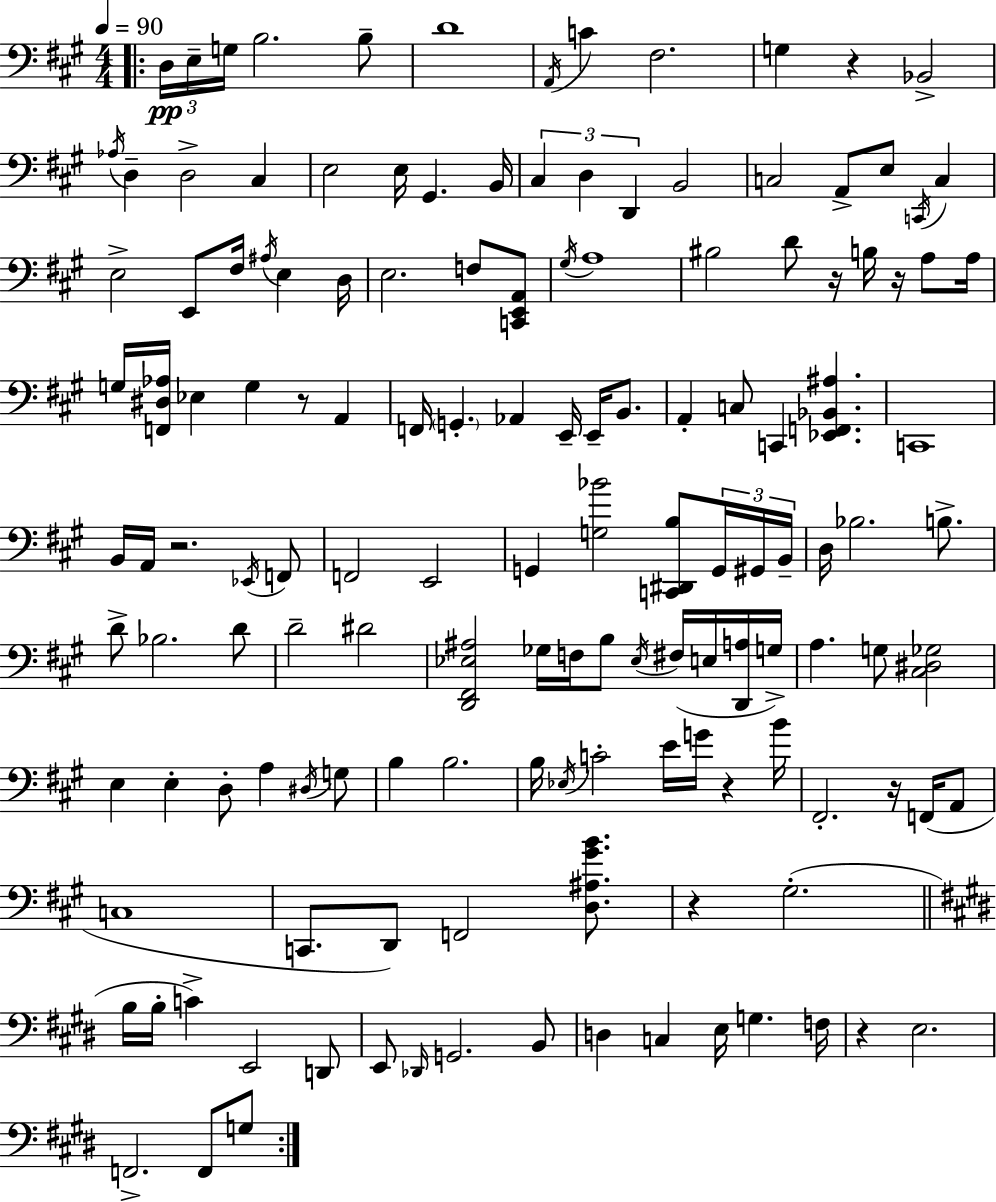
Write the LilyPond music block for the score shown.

{
  \clef bass
  \numericTimeSignature
  \time 4/4
  \key a \major
  \tempo 4 = 90
  \repeat volta 2 { \bar ".|:" \tuplet 3/2 { d16\pp e16-- g16 } b2. b8-- | d'1 | \acciaccatura { a,16 } c'4 fis2. | g4 r4 bes,2-> | \break \acciaccatura { aes16 } d4-- d2-> cis4 | e2 e16 gis,4. b,16 | \tuplet 3/2 { cis4 d4 d,4 } b,2 | c2 a,8-> e8 \acciaccatura { c,16 } c4 | \break e2-> e,8 fis16 \acciaccatura { ais16 } e4 d16 | e2. f8 <c, e, a,>8 | \acciaccatura { gis16 } a1 | bis2 d'8 r16 b16 r16 a8 a16 | \break g16 <f, dis aes>16 ees4 g4 r8 a,4 | f,16 \parenthesize g,4.-. aes,4 e,16-- e,16-- b,8. | a,4-. c8 c,4 <ees, f, bes, ais>4. | c,1 | \break b,16 a,16 r2. \acciaccatura { ees,16 } f,8 | f,2 e,2 | g,4 <g bes'>2 <c, dis, b>8 \tuplet 3/2 { g,16 gis,16 b,16-- } | d16 bes2. b8.-> | \break d'8-> bes2. d'8 | d'2-- dis'2 | <d, fis, ees ais>2 ges16 f16 b8 \acciaccatura { ees16 }( fis16 e16 <d, a>16 g16->) | a4. g8 <cis dis ges>2 | \break e4 e4-. d8-. a4 \acciaccatura { dis16 } g8 | b4 b2. | b16 \acciaccatura { ees16 } c'2-. e'16 g'16 r4 b'16 | fis,2.-. r16 f,16( a,8 | \break c1 | c,8. d,8) f,2 <d ais gis' b'>8. | r4 gis2.-.( | \bar "||" \break \key e \major b16 b16-. c'4->) e,2 d,8 | e,8 \grace { des,16 } g,2. b,8 | d4 c4 e16 g4. f16 | r4 e2. | \break f,2.-> f,8 g8 | }
}